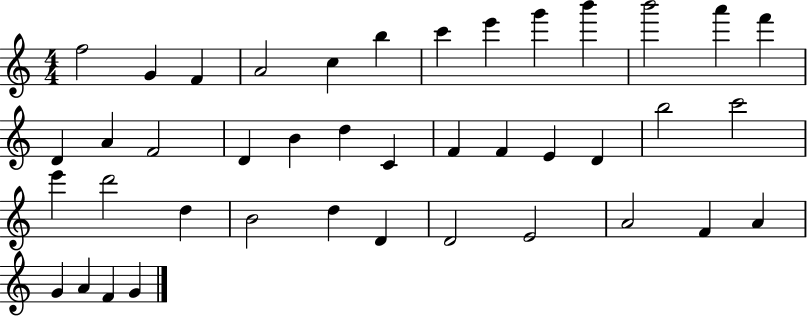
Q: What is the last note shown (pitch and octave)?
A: G4